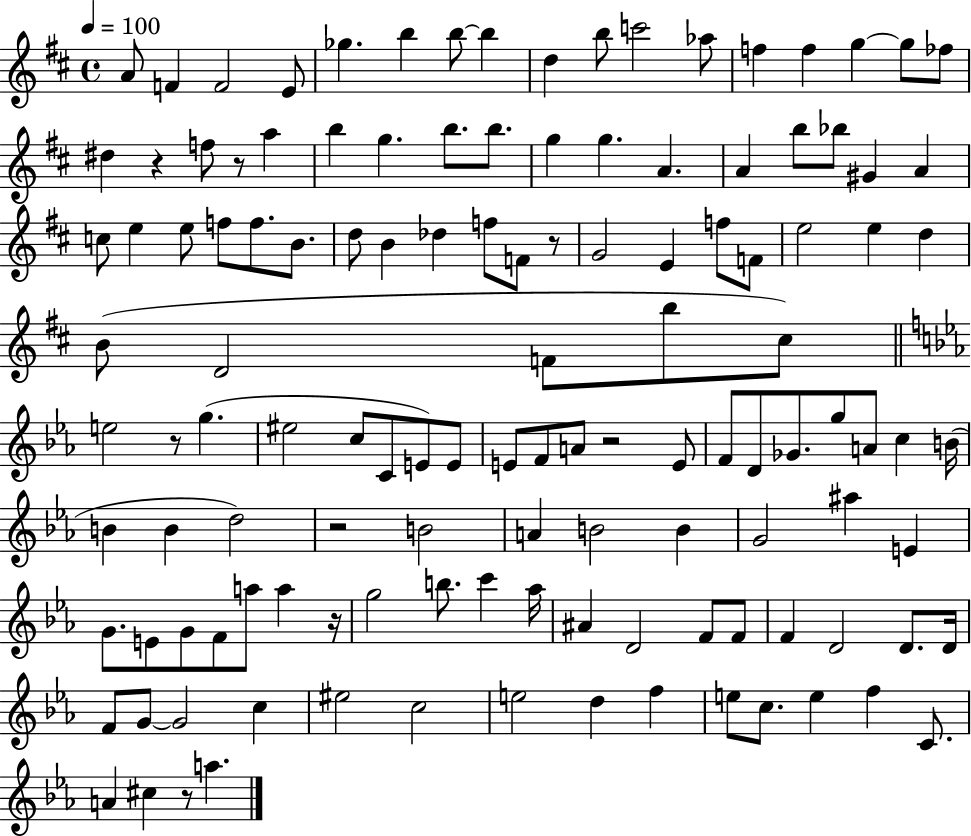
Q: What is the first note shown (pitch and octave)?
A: A4